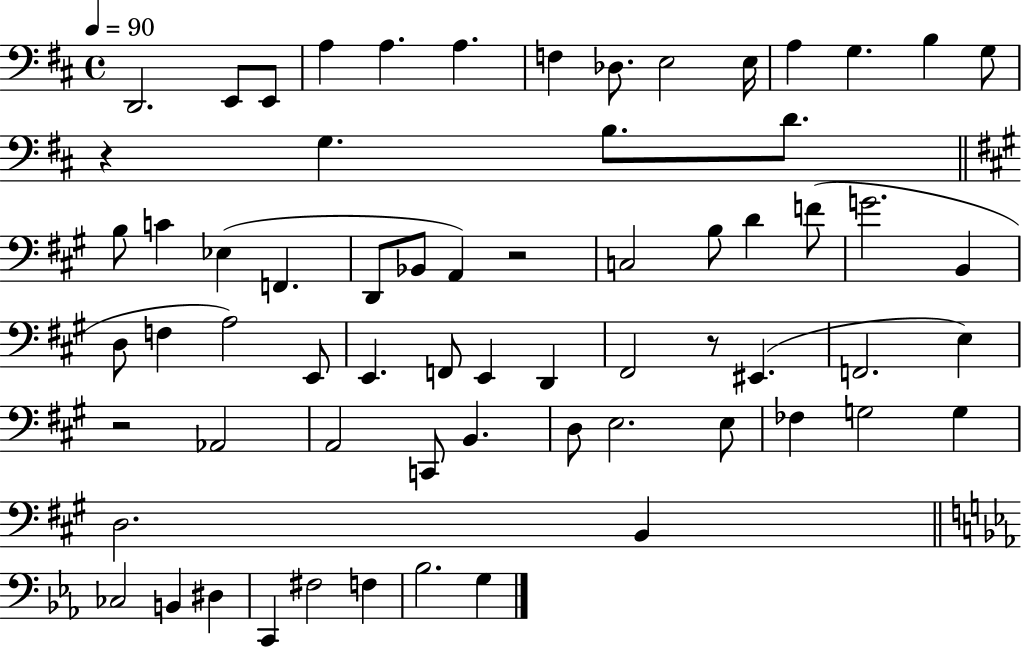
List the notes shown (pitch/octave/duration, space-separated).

D2/h. E2/e E2/e A3/q A3/q. A3/q. F3/q Db3/e. E3/h E3/s A3/q G3/q. B3/q G3/e R/q G3/q. B3/e. D4/e. B3/e C4/q Eb3/q F2/q. D2/e Bb2/e A2/q R/h C3/h B3/e D4/q F4/e G4/h. B2/q D3/e F3/q A3/h E2/e E2/q. F2/e E2/q D2/q F#2/h R/e E#2/q. F2/h. E3/q R/h Ab2/h A2/h C2/e B2/q. D3/e E3/h. E3/e Fb3/q G3/h G3/q D3/h. B2/q Cb3/h B2/q D#3/q C2/q F#3/h F3/q Bb3/h. G3/q